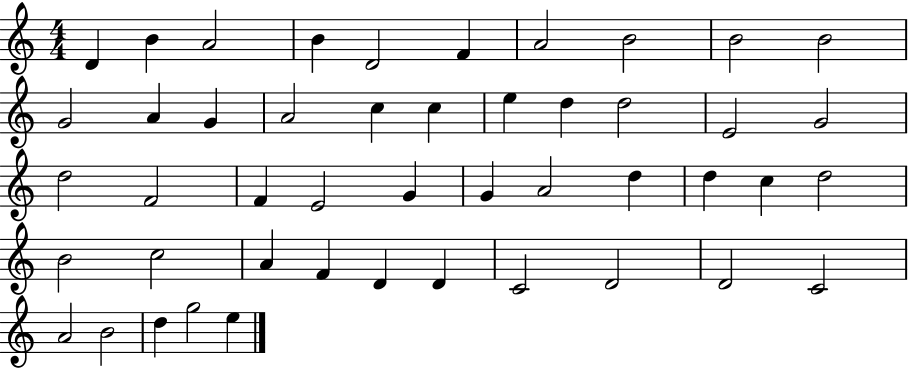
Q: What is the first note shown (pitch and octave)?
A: D4